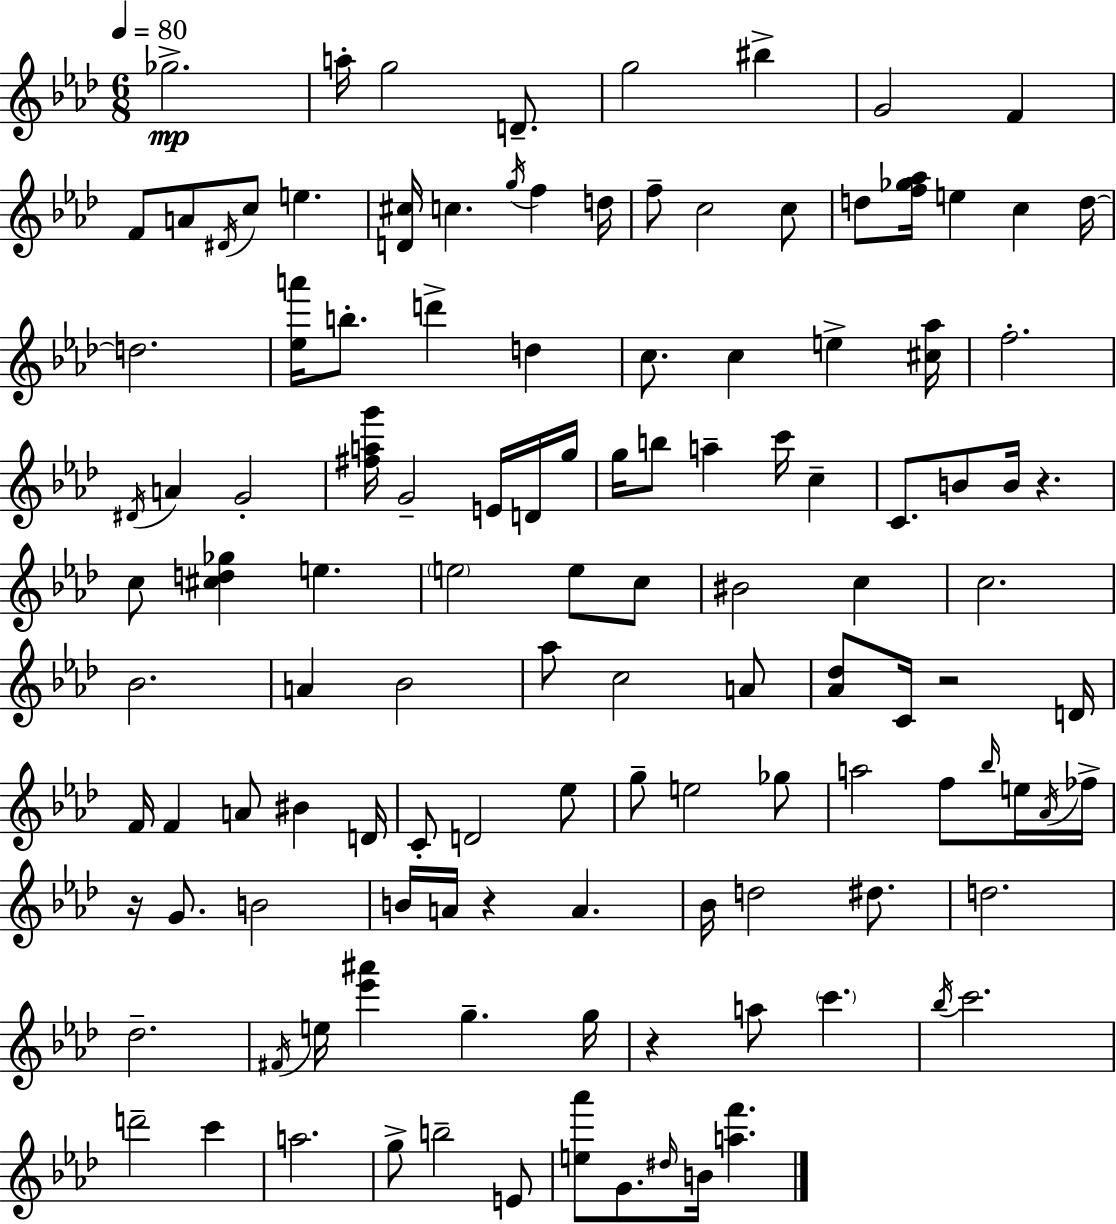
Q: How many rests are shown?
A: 5